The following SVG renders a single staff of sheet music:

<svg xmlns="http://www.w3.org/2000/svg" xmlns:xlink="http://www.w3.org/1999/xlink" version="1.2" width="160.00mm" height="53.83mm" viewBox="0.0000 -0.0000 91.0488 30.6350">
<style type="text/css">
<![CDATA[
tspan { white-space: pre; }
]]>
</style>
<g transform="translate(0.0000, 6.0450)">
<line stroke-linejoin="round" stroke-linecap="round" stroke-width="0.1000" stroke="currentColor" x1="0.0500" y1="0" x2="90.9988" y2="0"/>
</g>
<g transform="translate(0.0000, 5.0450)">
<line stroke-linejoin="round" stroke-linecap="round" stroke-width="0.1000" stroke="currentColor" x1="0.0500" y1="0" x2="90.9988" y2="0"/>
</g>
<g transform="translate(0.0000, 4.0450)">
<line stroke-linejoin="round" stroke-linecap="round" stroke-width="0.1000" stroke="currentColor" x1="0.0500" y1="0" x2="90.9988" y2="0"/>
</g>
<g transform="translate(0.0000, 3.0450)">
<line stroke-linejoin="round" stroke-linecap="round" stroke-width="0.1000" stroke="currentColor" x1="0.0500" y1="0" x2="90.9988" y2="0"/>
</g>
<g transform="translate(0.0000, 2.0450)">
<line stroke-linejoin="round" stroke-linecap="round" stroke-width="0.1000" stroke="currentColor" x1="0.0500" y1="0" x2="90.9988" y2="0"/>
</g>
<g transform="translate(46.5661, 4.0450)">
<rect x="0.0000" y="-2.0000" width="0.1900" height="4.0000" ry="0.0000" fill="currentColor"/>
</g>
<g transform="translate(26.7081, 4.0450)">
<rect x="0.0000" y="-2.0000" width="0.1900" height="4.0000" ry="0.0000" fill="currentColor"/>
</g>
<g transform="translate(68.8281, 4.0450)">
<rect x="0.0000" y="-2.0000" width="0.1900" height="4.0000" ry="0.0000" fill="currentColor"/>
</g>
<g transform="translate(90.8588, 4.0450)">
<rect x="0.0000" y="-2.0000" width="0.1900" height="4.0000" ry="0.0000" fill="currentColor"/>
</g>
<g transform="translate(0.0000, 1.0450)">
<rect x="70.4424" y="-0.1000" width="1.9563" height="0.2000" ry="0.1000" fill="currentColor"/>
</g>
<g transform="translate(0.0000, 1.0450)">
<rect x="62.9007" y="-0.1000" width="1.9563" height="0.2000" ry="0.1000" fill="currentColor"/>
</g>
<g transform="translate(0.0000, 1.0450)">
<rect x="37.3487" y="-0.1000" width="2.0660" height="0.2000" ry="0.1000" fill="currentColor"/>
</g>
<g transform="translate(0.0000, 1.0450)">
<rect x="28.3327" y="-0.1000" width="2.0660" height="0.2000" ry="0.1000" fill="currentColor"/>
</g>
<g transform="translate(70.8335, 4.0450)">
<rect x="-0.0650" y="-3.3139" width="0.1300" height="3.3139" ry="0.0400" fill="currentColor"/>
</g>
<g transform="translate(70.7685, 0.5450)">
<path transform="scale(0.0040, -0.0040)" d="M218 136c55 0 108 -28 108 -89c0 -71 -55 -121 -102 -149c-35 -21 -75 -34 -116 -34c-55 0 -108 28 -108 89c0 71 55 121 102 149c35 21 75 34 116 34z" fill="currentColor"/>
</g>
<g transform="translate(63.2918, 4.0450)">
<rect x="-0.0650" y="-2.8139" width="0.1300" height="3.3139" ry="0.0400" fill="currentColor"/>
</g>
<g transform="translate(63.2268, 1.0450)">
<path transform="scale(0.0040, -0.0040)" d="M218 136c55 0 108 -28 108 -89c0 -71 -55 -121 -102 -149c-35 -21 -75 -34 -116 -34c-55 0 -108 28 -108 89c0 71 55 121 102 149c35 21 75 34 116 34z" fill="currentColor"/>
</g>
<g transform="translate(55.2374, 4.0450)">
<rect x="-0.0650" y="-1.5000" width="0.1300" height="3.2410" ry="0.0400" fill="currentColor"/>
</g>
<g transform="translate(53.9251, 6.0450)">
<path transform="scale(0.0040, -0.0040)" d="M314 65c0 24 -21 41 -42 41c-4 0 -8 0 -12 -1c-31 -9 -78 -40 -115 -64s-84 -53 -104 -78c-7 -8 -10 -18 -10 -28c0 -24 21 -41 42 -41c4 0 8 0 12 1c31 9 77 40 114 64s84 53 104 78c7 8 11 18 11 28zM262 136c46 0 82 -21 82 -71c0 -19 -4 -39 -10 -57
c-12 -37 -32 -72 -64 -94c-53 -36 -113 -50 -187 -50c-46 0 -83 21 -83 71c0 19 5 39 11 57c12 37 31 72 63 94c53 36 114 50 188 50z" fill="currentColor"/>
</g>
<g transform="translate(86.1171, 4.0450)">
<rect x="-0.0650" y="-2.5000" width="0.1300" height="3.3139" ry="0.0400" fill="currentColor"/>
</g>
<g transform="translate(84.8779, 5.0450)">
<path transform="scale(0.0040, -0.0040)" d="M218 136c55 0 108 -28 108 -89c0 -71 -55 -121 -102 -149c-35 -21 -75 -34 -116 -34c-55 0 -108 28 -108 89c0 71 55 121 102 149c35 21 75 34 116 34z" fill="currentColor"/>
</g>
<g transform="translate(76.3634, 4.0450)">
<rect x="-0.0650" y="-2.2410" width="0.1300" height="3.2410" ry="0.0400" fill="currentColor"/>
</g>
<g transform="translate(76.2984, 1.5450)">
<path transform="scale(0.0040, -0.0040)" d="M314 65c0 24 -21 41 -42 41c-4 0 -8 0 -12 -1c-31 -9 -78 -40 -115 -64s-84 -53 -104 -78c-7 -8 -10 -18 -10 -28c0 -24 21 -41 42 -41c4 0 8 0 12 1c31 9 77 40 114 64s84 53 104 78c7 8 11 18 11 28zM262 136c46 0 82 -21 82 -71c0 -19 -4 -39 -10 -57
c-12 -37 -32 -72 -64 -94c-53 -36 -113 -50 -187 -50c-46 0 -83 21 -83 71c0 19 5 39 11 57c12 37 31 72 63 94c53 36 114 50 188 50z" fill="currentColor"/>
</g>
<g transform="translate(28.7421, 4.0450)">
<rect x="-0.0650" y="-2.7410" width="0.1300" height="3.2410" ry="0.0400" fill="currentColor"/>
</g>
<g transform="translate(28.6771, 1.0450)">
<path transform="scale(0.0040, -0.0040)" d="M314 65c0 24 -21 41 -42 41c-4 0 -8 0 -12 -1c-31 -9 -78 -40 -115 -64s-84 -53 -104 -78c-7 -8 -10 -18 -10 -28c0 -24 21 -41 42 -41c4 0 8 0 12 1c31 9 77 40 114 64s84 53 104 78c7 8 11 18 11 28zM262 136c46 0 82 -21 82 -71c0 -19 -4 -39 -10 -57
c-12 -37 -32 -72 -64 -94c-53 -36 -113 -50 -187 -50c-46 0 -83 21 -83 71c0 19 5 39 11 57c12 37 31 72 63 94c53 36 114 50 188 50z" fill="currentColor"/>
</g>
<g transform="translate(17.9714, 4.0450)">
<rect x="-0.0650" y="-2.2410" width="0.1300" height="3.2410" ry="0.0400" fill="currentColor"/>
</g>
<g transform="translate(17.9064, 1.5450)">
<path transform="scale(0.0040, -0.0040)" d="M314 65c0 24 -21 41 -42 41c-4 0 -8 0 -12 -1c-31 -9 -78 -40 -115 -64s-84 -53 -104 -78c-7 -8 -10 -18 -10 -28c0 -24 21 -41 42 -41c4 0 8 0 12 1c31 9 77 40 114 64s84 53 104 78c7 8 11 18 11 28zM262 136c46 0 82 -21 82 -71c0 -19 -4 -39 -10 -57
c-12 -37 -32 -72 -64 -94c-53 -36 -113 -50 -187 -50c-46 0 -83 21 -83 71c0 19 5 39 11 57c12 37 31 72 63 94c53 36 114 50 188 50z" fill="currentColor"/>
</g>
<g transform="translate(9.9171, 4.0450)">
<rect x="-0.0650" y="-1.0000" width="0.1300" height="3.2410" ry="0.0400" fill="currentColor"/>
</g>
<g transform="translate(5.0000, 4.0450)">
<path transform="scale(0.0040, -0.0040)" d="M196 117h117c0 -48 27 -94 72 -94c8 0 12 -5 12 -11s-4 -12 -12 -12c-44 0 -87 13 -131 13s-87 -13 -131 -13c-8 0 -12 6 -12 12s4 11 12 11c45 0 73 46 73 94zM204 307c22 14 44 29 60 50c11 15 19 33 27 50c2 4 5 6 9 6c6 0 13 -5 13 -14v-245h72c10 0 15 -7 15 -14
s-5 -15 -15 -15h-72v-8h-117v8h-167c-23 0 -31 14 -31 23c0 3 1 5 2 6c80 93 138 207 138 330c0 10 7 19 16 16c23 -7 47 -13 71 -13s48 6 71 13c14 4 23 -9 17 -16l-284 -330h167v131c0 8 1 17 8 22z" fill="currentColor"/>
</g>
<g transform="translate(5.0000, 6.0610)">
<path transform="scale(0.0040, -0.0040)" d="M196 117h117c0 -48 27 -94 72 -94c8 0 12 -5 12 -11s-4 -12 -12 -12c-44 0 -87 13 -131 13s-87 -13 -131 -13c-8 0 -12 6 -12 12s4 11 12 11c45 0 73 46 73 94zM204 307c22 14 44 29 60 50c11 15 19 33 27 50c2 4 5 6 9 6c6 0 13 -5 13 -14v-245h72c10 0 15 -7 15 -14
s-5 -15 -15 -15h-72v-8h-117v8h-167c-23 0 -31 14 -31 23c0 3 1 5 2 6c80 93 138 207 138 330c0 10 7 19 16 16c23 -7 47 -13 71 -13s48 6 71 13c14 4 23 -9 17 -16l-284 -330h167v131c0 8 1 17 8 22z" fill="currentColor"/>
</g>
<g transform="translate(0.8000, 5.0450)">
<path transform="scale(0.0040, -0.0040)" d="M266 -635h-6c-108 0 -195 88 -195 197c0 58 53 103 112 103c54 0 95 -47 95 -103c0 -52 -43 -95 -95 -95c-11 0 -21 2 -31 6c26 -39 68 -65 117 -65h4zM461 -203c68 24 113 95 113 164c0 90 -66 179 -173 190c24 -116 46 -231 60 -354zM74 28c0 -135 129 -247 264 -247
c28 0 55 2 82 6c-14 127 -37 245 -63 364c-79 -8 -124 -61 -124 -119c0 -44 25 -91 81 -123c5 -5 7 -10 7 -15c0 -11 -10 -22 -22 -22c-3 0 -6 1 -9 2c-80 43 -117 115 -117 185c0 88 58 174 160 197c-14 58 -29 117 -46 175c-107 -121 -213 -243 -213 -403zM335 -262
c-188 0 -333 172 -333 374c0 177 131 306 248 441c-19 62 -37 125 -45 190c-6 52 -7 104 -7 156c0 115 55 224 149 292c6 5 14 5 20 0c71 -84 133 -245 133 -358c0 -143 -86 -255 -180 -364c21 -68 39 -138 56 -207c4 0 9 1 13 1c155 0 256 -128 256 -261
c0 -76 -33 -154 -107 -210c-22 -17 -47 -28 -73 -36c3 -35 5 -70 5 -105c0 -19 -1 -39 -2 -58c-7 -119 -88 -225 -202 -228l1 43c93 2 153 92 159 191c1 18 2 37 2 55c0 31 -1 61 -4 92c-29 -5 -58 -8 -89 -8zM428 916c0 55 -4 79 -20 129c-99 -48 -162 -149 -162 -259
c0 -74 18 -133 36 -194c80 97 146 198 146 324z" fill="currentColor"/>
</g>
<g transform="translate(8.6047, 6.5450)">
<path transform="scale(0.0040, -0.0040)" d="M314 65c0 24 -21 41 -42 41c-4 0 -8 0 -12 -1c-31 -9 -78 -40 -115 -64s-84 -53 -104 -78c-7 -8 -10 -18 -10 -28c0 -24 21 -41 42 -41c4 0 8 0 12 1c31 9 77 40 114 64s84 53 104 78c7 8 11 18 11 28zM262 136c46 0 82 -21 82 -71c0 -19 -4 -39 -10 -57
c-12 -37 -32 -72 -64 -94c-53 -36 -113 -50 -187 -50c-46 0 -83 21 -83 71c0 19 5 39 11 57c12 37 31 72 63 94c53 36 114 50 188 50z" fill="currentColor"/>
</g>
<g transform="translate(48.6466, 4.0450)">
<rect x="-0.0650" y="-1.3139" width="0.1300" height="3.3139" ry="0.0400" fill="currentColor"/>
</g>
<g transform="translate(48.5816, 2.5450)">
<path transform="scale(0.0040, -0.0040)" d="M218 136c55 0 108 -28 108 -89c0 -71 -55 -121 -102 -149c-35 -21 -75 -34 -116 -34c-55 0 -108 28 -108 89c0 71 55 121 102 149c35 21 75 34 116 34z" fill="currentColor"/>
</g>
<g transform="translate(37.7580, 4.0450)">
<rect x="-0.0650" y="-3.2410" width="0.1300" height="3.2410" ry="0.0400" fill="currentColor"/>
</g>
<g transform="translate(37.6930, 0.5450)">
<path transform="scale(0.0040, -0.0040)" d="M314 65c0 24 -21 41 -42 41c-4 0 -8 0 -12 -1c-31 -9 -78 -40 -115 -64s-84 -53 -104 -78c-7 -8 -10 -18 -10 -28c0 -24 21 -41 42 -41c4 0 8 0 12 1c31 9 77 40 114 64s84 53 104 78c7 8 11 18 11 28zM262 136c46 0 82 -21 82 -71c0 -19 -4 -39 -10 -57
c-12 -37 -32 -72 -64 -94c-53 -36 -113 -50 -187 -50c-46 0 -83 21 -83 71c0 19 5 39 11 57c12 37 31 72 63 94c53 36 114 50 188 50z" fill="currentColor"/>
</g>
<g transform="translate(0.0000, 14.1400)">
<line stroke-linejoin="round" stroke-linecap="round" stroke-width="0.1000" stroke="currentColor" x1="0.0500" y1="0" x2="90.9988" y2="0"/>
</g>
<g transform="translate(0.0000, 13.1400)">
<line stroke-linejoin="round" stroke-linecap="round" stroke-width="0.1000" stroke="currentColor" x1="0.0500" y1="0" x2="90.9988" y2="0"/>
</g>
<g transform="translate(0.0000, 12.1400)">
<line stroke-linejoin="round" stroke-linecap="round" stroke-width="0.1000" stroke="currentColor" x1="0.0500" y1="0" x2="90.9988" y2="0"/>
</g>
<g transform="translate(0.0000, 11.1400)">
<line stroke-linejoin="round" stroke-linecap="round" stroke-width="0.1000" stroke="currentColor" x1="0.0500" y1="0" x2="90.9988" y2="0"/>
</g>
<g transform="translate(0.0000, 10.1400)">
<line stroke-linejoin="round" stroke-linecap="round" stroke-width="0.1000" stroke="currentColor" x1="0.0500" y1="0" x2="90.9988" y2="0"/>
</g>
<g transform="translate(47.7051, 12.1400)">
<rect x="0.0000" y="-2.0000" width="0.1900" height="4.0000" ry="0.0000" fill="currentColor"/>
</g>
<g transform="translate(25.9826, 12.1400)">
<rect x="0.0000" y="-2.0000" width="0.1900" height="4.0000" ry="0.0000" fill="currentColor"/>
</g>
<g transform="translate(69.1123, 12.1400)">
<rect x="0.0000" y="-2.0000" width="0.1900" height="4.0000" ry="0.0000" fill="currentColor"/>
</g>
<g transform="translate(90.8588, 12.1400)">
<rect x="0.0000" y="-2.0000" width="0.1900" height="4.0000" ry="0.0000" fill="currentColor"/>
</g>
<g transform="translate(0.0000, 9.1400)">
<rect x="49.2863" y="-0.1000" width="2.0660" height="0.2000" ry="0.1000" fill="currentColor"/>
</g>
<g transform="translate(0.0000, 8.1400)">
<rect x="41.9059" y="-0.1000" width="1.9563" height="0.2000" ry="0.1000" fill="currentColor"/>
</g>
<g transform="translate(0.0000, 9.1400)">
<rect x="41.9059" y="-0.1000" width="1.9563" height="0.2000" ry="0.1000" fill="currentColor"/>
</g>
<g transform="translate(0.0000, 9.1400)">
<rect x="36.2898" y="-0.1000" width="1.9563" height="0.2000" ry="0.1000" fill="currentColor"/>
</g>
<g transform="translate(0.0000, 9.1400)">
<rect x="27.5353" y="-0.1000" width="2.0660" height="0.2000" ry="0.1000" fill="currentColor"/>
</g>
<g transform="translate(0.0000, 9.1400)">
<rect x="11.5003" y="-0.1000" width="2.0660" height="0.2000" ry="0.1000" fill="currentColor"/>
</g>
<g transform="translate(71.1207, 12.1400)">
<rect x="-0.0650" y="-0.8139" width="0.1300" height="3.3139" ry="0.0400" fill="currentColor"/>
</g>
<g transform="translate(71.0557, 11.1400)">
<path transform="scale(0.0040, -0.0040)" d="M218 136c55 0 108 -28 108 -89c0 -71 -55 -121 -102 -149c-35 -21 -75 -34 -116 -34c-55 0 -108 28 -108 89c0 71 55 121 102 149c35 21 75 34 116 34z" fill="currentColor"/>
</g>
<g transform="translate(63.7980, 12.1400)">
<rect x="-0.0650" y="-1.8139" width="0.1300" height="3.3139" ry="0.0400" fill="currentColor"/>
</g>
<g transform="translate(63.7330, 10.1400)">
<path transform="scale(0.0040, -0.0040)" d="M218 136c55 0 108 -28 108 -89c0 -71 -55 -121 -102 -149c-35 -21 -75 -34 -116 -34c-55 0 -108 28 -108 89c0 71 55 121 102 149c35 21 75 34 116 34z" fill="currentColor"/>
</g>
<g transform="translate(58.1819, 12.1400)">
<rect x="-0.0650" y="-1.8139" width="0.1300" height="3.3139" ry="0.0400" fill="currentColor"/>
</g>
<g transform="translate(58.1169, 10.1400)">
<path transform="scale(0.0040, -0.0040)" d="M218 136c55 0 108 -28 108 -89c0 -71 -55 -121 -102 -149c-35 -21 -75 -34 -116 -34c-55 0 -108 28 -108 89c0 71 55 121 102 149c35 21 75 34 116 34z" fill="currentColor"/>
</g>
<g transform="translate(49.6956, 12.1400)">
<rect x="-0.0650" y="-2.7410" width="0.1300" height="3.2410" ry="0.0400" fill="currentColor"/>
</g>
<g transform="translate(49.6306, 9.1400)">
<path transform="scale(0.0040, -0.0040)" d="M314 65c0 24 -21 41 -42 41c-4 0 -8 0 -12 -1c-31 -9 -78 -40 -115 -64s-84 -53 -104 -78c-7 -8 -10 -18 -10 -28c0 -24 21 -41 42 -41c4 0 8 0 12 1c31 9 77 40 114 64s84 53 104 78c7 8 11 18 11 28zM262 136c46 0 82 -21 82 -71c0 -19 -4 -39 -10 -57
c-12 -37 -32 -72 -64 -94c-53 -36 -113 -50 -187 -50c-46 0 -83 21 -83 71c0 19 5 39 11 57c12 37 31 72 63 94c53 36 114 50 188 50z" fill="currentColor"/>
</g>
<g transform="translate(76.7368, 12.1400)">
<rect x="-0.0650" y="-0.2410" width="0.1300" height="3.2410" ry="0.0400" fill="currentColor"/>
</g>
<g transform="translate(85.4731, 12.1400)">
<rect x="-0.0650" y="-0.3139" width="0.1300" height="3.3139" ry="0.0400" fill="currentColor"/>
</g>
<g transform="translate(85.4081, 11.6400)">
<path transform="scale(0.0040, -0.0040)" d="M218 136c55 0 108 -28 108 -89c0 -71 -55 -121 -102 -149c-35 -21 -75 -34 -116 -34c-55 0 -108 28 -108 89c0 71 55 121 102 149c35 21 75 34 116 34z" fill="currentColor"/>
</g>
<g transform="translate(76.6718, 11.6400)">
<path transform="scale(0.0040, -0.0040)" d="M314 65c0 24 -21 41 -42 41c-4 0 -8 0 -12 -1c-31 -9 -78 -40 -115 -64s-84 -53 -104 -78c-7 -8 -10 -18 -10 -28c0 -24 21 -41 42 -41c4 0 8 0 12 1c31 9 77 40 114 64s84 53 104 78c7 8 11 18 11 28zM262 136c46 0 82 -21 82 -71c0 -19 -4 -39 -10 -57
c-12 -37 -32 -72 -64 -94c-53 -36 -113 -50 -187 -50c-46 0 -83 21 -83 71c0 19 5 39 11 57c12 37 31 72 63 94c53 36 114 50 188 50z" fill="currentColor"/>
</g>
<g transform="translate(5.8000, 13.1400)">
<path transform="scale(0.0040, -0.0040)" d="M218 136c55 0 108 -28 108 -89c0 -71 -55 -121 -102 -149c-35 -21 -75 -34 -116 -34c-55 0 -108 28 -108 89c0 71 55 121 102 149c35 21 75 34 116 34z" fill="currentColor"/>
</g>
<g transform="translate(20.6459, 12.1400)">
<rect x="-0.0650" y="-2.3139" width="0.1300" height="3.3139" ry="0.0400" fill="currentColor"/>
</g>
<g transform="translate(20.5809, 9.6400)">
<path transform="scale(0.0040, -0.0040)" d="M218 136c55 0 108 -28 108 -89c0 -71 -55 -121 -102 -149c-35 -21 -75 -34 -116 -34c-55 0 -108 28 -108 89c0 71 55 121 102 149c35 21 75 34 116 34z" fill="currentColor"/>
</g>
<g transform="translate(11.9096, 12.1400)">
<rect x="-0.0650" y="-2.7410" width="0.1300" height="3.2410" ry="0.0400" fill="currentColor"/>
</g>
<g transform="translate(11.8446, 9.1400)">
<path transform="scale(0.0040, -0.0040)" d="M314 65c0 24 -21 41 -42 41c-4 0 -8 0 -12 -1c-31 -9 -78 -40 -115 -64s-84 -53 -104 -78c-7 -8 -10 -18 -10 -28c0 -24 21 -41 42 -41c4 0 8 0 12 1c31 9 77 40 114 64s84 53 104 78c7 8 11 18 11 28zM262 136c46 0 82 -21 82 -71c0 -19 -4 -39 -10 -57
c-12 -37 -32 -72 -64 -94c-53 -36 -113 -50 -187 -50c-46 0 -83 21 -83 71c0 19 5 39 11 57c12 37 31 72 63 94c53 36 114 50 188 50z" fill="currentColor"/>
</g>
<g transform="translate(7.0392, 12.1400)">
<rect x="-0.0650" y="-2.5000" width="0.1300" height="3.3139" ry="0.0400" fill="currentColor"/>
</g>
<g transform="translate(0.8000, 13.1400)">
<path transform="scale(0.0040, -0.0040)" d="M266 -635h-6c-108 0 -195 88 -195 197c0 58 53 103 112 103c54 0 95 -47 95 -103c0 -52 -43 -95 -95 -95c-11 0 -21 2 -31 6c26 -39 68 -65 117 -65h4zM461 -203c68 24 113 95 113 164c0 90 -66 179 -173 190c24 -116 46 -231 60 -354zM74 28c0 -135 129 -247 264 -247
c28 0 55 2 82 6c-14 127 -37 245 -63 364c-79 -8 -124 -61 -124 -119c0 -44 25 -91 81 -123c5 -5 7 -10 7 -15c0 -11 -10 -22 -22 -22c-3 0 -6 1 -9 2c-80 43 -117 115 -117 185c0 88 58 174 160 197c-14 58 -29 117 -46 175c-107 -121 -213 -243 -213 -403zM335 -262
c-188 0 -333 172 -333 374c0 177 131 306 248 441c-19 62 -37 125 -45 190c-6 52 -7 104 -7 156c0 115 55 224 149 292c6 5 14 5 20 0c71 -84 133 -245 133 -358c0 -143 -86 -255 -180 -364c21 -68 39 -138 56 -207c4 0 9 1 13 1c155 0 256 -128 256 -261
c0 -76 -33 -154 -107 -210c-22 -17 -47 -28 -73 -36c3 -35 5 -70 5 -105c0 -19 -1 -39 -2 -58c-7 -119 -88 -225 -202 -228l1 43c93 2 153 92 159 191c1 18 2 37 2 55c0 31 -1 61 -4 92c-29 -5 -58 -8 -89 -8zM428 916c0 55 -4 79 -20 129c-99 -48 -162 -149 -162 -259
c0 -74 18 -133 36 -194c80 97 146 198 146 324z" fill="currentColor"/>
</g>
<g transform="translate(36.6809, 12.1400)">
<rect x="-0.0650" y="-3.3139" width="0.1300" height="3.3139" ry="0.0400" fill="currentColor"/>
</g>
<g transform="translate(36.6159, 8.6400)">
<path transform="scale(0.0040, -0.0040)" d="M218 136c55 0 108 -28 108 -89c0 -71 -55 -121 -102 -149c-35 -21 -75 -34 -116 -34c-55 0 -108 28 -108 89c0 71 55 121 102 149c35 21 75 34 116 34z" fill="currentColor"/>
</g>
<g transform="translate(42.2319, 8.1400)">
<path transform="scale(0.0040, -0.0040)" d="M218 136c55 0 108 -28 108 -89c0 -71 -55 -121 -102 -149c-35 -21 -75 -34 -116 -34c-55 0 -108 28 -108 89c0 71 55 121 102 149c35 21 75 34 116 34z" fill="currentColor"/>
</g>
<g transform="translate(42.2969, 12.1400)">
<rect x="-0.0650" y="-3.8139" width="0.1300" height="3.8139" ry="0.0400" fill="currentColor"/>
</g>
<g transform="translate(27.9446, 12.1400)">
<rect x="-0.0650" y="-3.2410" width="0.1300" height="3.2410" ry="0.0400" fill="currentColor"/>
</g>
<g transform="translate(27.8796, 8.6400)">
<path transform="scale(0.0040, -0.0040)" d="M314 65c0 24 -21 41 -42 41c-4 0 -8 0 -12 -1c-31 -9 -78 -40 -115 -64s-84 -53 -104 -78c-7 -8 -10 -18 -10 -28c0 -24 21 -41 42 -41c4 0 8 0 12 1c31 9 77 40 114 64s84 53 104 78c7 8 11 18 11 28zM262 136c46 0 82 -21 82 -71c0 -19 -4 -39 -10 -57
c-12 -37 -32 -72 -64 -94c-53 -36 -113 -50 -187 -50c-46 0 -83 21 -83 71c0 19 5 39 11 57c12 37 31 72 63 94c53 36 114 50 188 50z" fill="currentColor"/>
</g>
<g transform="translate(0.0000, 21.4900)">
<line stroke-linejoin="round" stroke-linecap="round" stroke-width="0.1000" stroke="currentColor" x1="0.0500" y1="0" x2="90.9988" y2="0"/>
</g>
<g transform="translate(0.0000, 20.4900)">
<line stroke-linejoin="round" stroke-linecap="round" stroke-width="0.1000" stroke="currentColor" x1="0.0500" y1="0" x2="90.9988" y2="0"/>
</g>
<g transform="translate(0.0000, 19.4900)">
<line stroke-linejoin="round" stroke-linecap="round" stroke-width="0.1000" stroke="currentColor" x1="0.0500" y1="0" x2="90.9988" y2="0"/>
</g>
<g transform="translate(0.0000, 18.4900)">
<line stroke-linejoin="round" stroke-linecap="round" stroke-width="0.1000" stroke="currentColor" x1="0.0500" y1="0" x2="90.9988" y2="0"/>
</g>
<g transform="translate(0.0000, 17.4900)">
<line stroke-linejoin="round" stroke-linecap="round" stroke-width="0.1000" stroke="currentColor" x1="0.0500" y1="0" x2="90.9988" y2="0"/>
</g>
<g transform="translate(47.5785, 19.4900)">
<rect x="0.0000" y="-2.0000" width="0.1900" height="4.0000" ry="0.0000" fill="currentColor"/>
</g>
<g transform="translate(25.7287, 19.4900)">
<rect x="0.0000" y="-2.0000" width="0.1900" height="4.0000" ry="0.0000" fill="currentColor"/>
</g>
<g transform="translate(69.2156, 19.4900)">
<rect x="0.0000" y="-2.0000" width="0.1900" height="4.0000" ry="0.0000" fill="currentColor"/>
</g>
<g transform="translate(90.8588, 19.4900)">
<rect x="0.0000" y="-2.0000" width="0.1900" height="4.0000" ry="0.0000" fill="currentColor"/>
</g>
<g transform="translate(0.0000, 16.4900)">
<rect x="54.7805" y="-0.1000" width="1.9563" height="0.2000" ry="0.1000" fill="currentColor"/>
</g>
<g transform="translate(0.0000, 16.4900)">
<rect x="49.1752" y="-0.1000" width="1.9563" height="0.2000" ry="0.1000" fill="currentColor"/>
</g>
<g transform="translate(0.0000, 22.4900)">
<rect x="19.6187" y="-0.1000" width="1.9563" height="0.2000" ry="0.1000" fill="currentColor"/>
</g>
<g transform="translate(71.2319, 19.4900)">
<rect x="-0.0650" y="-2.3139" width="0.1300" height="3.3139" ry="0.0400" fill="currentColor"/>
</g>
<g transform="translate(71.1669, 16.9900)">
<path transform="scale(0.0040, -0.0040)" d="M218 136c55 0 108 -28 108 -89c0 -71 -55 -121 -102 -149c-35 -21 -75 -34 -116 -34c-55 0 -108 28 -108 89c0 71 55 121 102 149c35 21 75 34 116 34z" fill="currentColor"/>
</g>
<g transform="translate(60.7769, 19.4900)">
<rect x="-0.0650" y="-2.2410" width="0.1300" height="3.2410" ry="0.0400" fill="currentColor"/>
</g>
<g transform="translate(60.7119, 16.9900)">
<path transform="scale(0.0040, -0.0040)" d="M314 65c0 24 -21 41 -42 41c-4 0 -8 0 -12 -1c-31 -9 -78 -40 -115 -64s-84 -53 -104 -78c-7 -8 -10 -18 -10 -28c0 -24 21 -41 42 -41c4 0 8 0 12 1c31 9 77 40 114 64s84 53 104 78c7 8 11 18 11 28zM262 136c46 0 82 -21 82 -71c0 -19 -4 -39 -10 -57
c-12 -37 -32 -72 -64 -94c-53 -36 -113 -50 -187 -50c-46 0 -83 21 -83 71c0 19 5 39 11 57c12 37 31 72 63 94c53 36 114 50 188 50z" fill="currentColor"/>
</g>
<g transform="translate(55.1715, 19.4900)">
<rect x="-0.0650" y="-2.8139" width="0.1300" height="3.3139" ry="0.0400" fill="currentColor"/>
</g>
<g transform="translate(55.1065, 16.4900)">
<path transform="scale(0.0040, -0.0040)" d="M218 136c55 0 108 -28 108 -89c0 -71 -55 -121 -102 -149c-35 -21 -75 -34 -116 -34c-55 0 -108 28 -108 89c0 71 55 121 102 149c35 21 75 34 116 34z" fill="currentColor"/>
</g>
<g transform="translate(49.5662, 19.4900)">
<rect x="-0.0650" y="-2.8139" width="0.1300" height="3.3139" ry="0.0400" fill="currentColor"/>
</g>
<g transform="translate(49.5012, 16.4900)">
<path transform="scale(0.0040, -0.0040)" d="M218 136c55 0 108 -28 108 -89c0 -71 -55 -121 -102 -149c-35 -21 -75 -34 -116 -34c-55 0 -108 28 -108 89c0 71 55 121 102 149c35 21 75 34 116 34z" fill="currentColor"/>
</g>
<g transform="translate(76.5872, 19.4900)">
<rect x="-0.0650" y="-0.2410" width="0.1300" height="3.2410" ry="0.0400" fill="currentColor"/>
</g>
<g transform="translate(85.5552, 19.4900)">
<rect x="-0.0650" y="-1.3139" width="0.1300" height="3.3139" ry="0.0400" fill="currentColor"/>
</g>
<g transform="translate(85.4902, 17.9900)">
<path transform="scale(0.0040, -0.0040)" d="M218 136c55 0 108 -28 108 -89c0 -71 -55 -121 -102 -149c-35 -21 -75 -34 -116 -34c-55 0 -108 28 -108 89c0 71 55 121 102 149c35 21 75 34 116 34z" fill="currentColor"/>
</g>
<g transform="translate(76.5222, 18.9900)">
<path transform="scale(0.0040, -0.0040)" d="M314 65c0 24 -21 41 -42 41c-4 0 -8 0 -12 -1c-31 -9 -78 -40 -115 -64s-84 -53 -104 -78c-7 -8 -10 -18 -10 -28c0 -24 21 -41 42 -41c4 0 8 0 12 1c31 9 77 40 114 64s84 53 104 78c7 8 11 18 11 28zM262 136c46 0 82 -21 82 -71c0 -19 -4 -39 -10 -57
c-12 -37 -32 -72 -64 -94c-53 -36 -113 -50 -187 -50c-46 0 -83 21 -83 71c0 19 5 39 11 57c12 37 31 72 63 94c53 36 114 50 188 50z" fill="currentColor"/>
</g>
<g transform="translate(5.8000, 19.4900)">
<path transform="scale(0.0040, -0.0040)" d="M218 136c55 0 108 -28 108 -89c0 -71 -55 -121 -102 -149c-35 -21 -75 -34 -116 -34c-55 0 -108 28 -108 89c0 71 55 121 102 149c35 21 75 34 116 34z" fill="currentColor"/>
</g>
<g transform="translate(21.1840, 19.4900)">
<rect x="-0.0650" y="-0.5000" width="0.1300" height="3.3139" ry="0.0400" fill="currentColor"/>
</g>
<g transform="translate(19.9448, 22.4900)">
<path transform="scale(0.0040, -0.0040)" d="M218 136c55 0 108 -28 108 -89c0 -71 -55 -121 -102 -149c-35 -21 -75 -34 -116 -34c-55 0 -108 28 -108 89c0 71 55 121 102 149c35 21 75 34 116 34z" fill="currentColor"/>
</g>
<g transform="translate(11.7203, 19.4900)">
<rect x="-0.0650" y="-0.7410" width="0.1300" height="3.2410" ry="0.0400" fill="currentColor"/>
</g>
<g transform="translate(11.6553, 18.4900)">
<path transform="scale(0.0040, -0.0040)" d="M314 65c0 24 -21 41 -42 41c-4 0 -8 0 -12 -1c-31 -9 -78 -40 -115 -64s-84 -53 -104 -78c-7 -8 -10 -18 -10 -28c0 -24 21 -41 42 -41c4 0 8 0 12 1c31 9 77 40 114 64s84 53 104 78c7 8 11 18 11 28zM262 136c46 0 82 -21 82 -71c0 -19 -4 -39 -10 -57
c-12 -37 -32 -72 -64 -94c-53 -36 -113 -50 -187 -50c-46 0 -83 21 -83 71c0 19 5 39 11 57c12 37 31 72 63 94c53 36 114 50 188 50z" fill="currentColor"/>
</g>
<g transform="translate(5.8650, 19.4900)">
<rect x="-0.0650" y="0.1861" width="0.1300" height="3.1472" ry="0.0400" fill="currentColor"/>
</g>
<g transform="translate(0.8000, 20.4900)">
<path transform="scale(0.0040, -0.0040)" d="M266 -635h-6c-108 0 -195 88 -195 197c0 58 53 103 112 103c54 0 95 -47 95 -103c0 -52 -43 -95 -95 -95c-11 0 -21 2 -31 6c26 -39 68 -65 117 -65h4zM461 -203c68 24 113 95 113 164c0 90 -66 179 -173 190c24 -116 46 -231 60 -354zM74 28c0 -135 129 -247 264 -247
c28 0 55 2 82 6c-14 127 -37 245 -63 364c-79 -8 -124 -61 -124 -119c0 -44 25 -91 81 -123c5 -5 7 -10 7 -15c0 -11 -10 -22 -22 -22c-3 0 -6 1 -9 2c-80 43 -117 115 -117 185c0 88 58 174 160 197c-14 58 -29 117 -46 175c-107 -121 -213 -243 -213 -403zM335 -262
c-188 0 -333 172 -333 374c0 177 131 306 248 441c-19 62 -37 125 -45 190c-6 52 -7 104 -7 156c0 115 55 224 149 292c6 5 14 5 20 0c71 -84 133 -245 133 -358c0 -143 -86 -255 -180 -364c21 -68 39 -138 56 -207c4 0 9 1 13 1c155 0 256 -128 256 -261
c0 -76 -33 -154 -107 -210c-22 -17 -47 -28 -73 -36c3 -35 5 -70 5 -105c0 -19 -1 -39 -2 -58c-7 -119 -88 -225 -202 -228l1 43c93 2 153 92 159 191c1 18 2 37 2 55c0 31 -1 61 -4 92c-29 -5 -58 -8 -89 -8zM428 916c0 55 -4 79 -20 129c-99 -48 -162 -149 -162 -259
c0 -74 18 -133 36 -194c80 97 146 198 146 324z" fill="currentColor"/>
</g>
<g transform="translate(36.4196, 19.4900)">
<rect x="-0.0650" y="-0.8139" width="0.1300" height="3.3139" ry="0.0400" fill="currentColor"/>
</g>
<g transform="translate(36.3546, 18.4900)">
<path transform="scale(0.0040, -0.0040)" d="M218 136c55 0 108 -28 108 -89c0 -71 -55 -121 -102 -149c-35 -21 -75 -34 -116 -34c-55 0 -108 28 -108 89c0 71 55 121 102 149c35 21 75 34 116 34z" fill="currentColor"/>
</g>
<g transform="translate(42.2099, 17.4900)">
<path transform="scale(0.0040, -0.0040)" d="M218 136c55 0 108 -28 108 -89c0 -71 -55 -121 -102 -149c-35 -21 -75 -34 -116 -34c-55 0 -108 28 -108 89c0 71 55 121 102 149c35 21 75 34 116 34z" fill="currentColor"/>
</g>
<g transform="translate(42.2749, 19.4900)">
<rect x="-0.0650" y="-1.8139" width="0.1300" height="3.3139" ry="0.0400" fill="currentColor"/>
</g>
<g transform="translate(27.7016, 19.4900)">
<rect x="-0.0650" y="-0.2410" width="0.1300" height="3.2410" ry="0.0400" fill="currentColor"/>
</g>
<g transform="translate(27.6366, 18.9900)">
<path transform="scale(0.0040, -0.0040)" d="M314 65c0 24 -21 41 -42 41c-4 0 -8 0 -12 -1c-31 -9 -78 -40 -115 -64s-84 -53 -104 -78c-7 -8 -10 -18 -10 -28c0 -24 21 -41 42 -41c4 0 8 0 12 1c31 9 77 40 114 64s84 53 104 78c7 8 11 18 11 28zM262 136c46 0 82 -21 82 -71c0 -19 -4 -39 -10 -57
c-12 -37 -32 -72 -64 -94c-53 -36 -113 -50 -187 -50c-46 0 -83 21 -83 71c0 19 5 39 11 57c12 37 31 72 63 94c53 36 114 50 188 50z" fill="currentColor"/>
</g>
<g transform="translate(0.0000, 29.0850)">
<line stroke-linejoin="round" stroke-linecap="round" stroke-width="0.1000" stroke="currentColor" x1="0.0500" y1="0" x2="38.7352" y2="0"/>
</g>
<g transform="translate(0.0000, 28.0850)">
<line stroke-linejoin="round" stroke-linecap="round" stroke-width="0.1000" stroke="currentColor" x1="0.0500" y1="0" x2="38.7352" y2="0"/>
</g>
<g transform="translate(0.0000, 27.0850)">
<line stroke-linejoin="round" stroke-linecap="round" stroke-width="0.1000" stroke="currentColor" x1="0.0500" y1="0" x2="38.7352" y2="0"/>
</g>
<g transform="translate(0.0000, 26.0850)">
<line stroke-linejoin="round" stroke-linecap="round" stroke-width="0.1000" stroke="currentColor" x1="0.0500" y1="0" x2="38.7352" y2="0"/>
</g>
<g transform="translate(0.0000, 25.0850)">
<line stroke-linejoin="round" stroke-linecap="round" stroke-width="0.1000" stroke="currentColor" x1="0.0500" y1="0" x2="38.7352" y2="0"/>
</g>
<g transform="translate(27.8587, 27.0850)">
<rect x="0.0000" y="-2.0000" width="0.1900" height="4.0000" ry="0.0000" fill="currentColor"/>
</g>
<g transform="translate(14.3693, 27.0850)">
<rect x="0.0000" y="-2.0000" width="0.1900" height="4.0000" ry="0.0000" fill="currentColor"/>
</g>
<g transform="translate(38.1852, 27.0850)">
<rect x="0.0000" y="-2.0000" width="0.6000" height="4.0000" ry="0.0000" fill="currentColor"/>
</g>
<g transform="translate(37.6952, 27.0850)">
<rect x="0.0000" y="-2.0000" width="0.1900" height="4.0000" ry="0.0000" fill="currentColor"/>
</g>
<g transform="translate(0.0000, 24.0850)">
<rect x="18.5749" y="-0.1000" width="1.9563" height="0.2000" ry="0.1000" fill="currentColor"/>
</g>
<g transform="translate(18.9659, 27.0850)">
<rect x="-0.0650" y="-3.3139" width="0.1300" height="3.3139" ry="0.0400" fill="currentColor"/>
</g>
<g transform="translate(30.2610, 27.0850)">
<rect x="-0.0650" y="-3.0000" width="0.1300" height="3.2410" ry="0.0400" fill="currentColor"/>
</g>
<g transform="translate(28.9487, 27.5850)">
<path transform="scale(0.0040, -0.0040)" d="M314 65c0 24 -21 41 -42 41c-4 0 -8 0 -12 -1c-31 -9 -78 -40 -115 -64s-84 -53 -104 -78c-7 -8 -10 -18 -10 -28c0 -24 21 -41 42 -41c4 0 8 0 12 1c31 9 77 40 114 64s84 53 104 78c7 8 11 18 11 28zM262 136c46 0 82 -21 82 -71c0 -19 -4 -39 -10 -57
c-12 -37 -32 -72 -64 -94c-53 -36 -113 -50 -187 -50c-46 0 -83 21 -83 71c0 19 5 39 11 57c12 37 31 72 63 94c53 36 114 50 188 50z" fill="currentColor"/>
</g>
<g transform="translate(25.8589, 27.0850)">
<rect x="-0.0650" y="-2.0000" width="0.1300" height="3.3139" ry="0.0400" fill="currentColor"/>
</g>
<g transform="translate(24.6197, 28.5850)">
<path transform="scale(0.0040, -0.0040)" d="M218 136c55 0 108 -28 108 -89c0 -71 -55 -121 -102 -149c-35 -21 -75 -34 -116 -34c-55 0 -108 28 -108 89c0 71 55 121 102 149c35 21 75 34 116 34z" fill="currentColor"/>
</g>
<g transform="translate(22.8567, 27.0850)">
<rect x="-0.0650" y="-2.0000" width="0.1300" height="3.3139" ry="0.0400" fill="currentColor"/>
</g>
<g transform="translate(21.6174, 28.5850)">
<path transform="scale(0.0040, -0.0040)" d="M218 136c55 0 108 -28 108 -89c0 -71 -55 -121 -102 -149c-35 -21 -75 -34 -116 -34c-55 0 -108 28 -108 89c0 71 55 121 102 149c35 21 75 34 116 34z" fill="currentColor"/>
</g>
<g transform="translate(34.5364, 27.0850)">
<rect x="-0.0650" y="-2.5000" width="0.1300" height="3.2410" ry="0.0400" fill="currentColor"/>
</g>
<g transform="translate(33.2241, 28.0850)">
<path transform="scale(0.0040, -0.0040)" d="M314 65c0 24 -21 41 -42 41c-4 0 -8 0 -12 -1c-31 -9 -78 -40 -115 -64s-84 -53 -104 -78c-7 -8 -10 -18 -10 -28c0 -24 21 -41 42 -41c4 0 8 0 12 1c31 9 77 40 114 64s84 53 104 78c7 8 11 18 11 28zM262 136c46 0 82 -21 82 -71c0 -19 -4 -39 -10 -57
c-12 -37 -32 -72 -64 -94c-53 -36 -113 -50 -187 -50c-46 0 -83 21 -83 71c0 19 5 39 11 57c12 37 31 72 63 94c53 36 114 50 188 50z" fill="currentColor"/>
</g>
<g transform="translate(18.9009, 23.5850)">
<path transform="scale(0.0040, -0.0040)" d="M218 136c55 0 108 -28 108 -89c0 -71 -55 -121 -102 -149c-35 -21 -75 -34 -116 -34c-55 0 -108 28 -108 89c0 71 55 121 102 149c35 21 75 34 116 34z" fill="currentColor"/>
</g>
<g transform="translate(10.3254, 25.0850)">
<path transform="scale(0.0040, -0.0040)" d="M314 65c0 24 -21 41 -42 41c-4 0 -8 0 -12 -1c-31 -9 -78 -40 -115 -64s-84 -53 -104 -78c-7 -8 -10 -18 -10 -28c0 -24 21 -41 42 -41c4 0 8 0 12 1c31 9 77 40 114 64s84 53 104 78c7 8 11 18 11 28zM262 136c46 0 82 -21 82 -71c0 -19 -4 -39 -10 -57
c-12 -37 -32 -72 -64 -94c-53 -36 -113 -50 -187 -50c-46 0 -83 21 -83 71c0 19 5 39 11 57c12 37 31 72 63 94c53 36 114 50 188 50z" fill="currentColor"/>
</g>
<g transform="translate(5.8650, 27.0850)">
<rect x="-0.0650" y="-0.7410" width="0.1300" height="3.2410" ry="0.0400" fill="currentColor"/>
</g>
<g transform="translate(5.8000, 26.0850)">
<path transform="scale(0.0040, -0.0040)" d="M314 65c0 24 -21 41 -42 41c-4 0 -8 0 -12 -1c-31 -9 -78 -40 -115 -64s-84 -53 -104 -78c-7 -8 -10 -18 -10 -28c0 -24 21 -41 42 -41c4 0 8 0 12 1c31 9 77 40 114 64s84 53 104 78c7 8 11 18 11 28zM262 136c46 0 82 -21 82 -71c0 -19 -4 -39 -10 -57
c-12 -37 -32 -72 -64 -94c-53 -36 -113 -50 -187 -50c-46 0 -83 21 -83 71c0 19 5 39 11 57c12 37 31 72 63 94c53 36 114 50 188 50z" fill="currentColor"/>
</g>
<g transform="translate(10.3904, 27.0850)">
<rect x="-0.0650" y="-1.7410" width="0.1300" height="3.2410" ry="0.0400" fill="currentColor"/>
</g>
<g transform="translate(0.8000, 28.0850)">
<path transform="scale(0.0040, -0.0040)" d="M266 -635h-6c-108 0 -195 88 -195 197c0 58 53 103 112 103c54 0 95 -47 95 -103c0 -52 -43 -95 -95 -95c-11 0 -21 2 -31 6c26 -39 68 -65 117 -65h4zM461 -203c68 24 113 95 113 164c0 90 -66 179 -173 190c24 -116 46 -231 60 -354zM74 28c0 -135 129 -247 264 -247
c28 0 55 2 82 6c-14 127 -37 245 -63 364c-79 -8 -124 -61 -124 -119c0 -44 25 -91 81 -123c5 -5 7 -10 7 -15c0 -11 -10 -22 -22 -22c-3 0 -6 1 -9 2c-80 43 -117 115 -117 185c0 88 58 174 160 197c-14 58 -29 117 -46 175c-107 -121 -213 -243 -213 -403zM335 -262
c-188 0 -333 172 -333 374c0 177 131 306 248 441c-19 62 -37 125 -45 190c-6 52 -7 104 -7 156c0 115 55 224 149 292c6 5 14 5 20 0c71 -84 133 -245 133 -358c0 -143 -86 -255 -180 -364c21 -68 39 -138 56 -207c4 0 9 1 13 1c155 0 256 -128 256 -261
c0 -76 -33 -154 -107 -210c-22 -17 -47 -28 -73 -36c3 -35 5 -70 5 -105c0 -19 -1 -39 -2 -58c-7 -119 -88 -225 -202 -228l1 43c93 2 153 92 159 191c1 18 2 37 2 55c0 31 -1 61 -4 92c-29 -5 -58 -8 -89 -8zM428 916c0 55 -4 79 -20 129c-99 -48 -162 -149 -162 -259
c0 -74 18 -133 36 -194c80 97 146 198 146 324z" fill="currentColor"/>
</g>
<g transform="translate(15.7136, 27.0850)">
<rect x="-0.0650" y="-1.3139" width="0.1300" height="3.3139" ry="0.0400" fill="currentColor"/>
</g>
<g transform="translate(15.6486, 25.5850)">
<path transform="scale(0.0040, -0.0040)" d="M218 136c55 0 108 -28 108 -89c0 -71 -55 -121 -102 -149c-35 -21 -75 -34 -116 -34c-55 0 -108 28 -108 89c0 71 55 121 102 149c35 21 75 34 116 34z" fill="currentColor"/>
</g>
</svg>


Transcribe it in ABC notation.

X:1
T:
M:4/4
L:1/8
K:C
D4 g4 | a4 b4 | e2 E4 a2 | b2 g4 G2 |
G2 a4 g2 | b4 b2 c'2 | a4 f2 f2 | d2 c4 c2 |
B2 d4 C2 | c4 d2 f2 | a2 a2 g4 | g2 c4 e2 |
d4 f4 | e2 b2 F2 F2 | A4 G4 |]